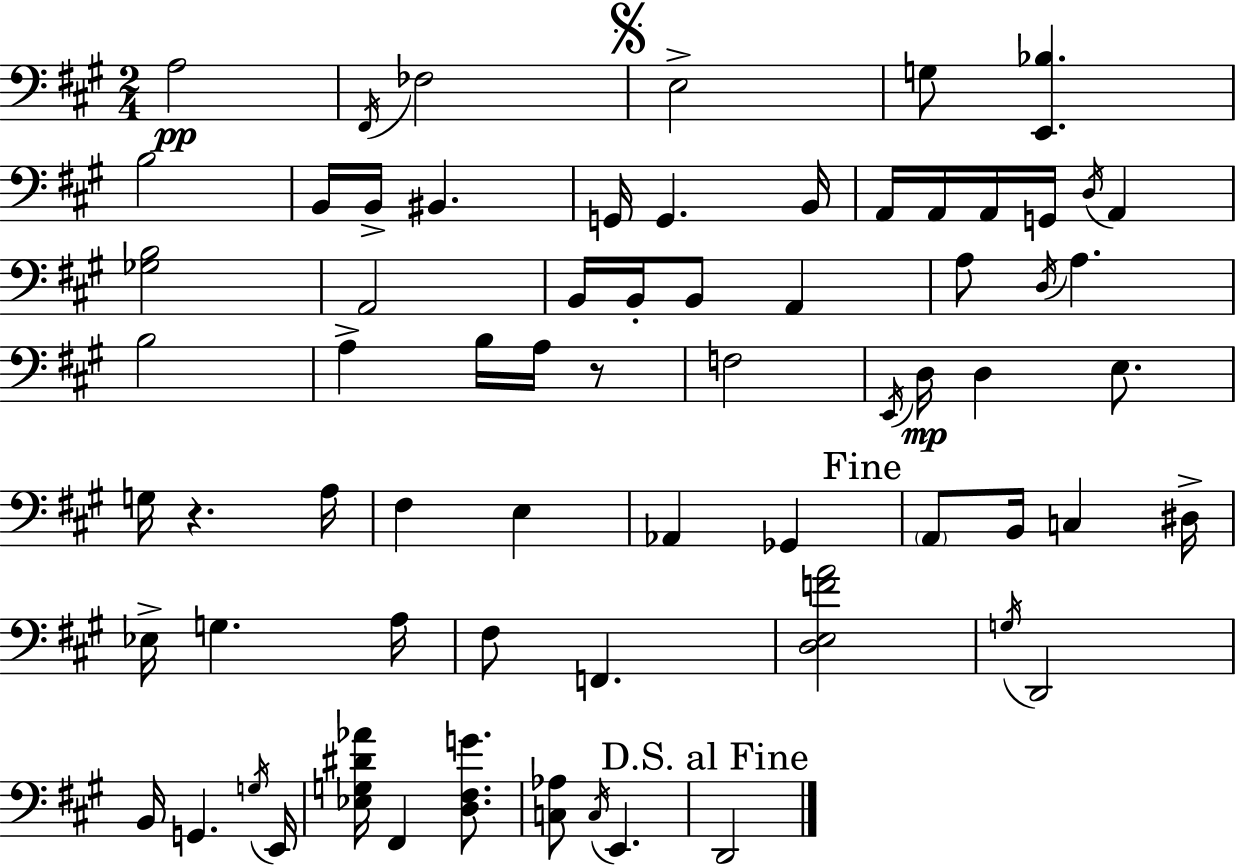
X:1
T:
M:2/4
L:1/8
K:A clef=bass
!pp!A,4 | {/F,,/2} _F,4 !segno!| !accent!E,4 | =G, [E,,_B,]3 |
B,4 | B,,/2 !accent!B,,/2 ^B,,3 | =G,,/2 =G,,3 B,,/2 | A,,/2 A,,/2 A,,/2 =G,,/2 {/D,/2} A,,2 |
[_G,B,]4 | A,,4 | B,,/2 .B,,/2 B,, A,,2 | A, {/D,/2} A,3 |
B,4 | !accent!A,2 B,/2 A,/2 z | =F,4 | {/E,,/2} !mp!D,/2 D,2 E,3/2 |
=G,/2 z3 A,/2 | F,2 E,2 | _A,,2 _G,,2 "^Fine"| A,, B,,/2 =C,2 !accent!^D,/2 |
!accent!_E,/2 =G,3 A,/2 | F, =F,,3 | [D,E,=FA]4 | {/=G,/2} D,,4 |
B,,/2 =G,,3 {/=G,/2} E,,/2 | [_E,=G,^D_A]/2 F,,2 [=D,F,=G]3/2 | [=C,_A,] {/=C,/2} E,,3 | D,,4 "^D.S. al Fine"|]